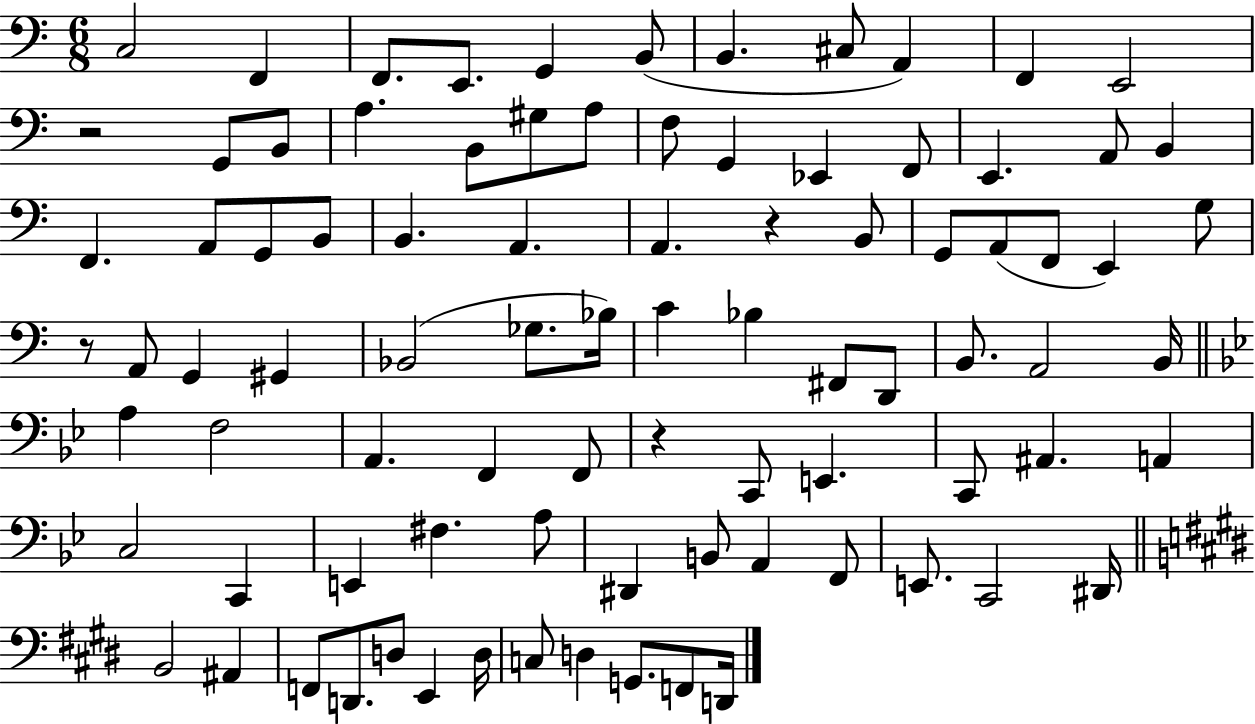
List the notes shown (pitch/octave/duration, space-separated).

C3/h F2/q F2/e. E2/e. G2/q B2/e B2/q. C#3/e A2/q F2/q E2/h R/h G2/e B2/e A3/q. B2/e G#3/e A3/e F3/e G2/q Eb2/q F2/e E2/q. A2/e B2/q F2/q. A2/e G2/e B2/e B2/q. A2/q. A2/q. R/q B2/e G2/e A2/e F2/e E2/q G3/e R/e A2/e G2/q G#2/q Bb2/h Gb3/e. Bb3/s C4/q Bb3/q F#2/e D2/e B2/e. A2/h B2/s A3/q F3/h A2/q. F2/q F2/e R/q C2/e E2/q. C2/e A#2/q. A2/q C3/h C2/q E2/q F#3/q. A3/e D#2/q B2/e A2/q F2/e E2/e. C2/h D#2/s B2/h A#2/q F2/e D2/e. D3/e E2/q D3/s C3/e D3/q G2/e. F2/e D2/s